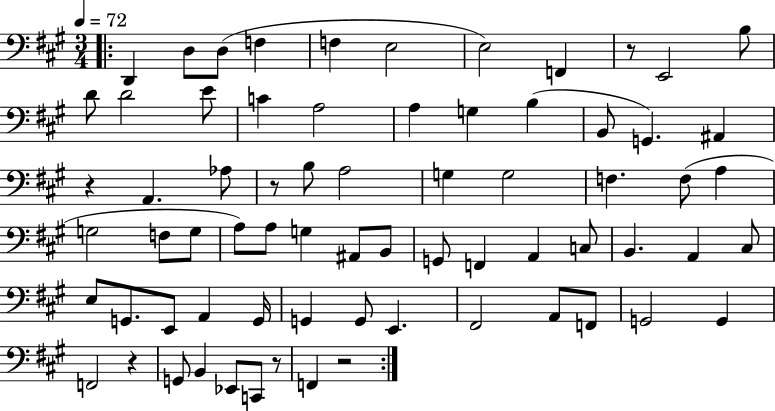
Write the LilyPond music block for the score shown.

{
  \clef bass
  \numericTimeSignature
  \time 3/4
  \key a \major
  \tempo 4 = 72
  \repeat volta 2 { \bar ".|:" d,4 d8 d8( f4 | f4 e2 | e2) f,4 | r8 e,2 b8 | \break d'8 d'2 e'8 | c'4 a2 | a4 g4 b4( | b,8 g,4.) ais,4 | \break r4 a,4. aes8 | r8 b8 a2 | g4 g2 | f4. f8( a4 | \break g2 f8 g8 | a8) a8 g4 ais,8 b,8 | g,8 f,4 a,4 c8 | b,4. a,4 cis8 | \break e8 g,8. e,8 a,4 g,16 | g,4 g,8 e,4. | fis,2 a,8 f,8 | g,2 g,4 | \break f,2 r4 | g,8 b,4 ees,8 c,8 r8 | f,4 r2 | }
}